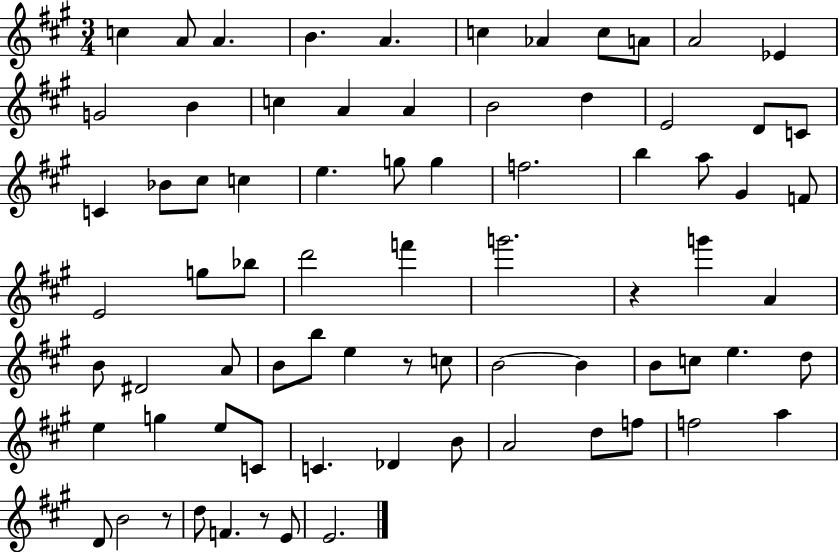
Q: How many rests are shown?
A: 4